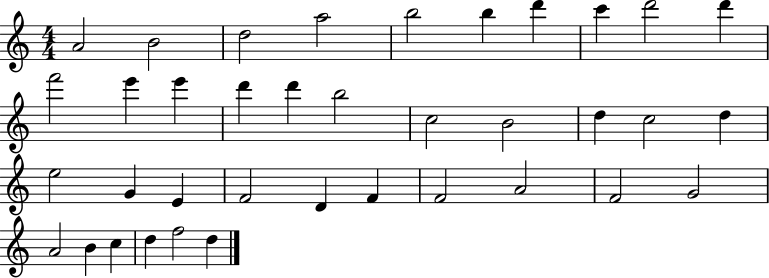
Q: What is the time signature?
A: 4/4